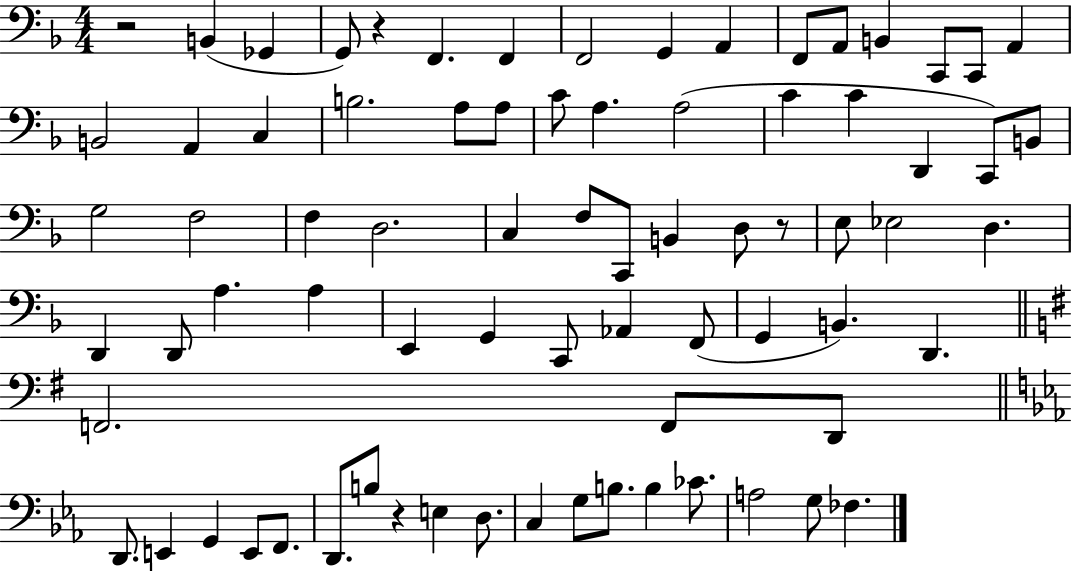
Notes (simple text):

R/h B2/q Gb2/q G2/e R/q F2/q. F2/q F2/h G2/q A2/q F2/e A2/e B2/q C2/e C2/e A2/q B2/h A2/q C3/q B3/h. A3/e A3/e C4/e A3/q. A3/h C4/q C4/q D2/q C2/e B2/e G3/h F3/h F3/q D3/h. C3/q F3/e C2/e B2/q D3/e R/e E3/e Eb3/h D3/q. D2/q D2/e A3/q. A3/q E2/q G2/q C2/e Ab2/q F2/e G2/q B2/q. D2/q. F2/h. F2/e D2/e D2/e. E2/q G2/q E2/e F2/e. D2/e. B3/e R/q E3/q D3/e. C3/q G3/e B3/e. B3/q Cb4/e. A3/h G3/e Fb3/q.